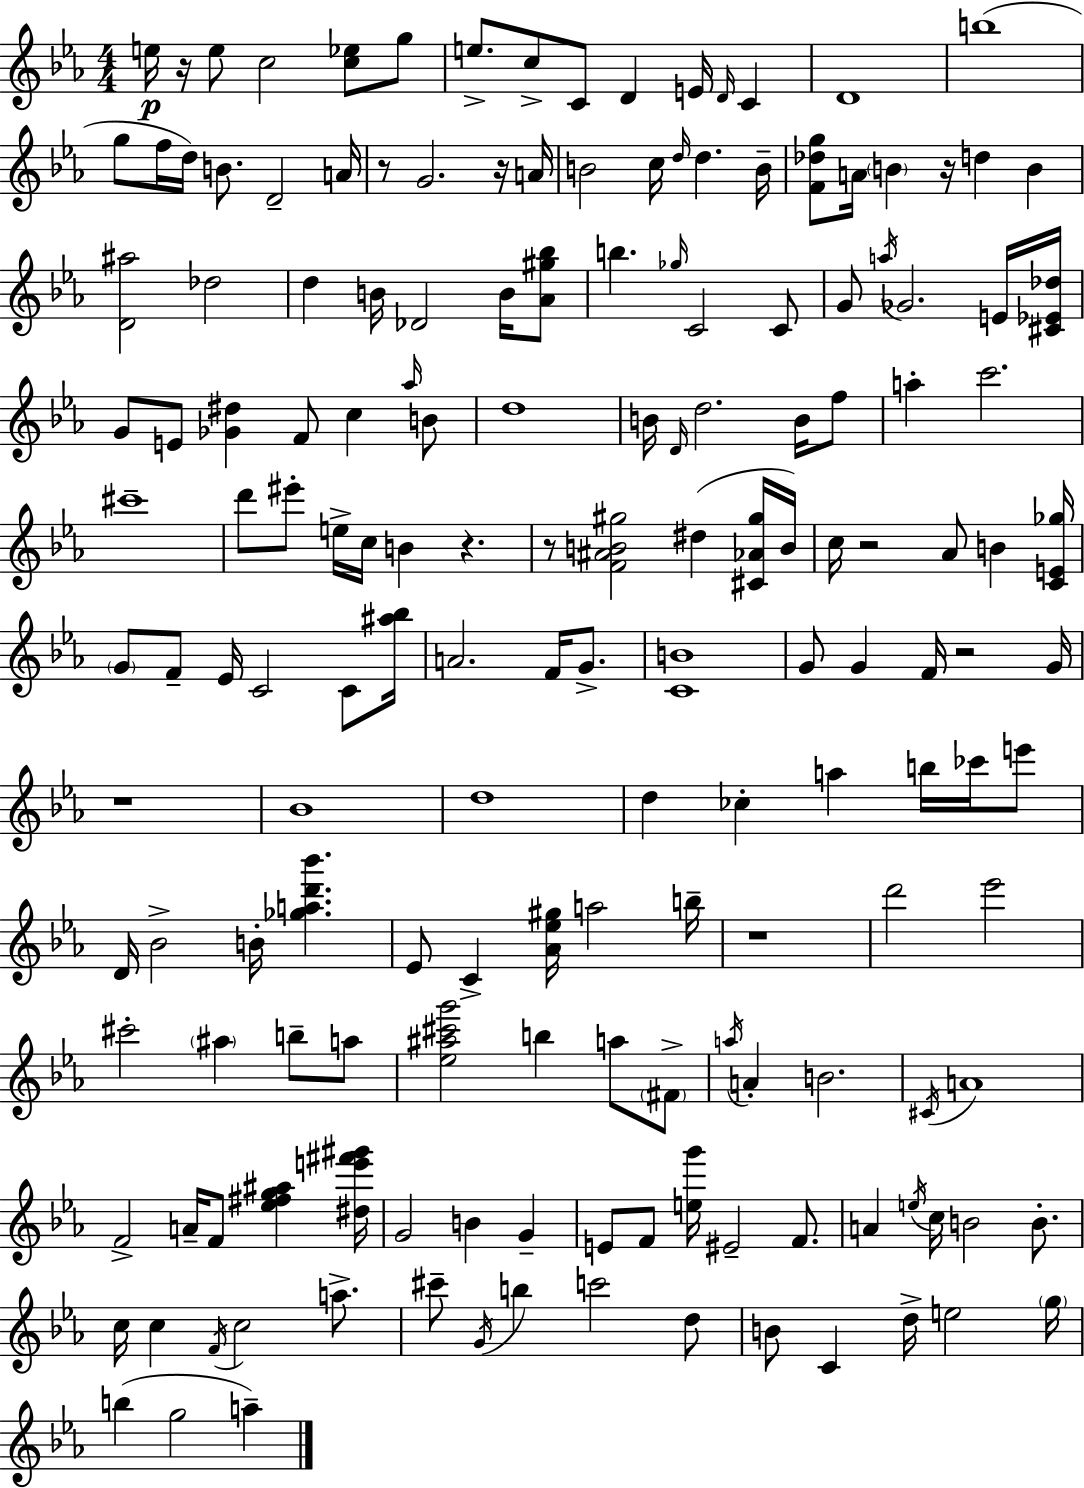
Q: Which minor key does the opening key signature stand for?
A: C minor